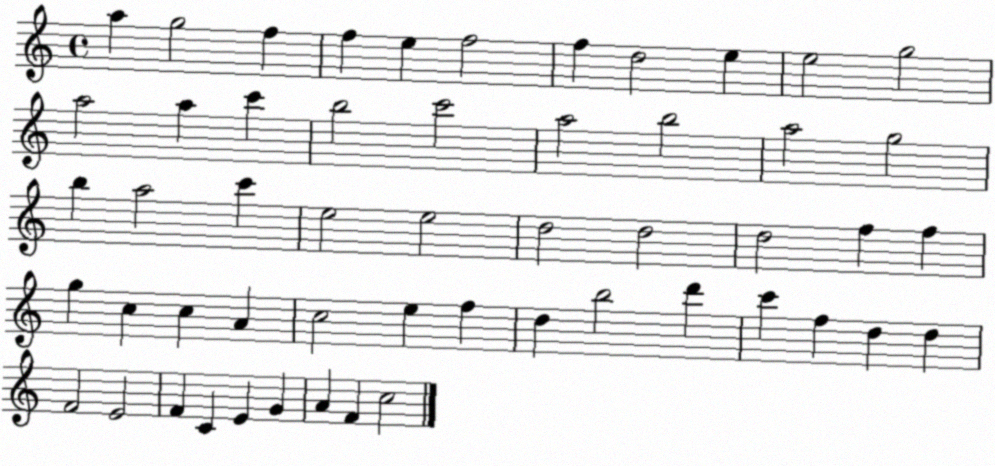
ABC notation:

X:1
T:
M:C
L:1/8
K:C
a2 g4 f2 | f2 e2 f4 | f2 d4 e2 | e4 g4 |
a4 a2 c'2 | b4 c'4 | a4 b4 | a4 g4 |
b2 a4 c'2 | e4 e4 | d4 d4 | d4 f2 f2 |
g2 c2 c2 A2 | c4 e2 f2 | d2 b4 d'2 | c'2 f2 d2 d2 |
F4 E4 | F2 C2 E2 G2 | A2 F2 c4 |]